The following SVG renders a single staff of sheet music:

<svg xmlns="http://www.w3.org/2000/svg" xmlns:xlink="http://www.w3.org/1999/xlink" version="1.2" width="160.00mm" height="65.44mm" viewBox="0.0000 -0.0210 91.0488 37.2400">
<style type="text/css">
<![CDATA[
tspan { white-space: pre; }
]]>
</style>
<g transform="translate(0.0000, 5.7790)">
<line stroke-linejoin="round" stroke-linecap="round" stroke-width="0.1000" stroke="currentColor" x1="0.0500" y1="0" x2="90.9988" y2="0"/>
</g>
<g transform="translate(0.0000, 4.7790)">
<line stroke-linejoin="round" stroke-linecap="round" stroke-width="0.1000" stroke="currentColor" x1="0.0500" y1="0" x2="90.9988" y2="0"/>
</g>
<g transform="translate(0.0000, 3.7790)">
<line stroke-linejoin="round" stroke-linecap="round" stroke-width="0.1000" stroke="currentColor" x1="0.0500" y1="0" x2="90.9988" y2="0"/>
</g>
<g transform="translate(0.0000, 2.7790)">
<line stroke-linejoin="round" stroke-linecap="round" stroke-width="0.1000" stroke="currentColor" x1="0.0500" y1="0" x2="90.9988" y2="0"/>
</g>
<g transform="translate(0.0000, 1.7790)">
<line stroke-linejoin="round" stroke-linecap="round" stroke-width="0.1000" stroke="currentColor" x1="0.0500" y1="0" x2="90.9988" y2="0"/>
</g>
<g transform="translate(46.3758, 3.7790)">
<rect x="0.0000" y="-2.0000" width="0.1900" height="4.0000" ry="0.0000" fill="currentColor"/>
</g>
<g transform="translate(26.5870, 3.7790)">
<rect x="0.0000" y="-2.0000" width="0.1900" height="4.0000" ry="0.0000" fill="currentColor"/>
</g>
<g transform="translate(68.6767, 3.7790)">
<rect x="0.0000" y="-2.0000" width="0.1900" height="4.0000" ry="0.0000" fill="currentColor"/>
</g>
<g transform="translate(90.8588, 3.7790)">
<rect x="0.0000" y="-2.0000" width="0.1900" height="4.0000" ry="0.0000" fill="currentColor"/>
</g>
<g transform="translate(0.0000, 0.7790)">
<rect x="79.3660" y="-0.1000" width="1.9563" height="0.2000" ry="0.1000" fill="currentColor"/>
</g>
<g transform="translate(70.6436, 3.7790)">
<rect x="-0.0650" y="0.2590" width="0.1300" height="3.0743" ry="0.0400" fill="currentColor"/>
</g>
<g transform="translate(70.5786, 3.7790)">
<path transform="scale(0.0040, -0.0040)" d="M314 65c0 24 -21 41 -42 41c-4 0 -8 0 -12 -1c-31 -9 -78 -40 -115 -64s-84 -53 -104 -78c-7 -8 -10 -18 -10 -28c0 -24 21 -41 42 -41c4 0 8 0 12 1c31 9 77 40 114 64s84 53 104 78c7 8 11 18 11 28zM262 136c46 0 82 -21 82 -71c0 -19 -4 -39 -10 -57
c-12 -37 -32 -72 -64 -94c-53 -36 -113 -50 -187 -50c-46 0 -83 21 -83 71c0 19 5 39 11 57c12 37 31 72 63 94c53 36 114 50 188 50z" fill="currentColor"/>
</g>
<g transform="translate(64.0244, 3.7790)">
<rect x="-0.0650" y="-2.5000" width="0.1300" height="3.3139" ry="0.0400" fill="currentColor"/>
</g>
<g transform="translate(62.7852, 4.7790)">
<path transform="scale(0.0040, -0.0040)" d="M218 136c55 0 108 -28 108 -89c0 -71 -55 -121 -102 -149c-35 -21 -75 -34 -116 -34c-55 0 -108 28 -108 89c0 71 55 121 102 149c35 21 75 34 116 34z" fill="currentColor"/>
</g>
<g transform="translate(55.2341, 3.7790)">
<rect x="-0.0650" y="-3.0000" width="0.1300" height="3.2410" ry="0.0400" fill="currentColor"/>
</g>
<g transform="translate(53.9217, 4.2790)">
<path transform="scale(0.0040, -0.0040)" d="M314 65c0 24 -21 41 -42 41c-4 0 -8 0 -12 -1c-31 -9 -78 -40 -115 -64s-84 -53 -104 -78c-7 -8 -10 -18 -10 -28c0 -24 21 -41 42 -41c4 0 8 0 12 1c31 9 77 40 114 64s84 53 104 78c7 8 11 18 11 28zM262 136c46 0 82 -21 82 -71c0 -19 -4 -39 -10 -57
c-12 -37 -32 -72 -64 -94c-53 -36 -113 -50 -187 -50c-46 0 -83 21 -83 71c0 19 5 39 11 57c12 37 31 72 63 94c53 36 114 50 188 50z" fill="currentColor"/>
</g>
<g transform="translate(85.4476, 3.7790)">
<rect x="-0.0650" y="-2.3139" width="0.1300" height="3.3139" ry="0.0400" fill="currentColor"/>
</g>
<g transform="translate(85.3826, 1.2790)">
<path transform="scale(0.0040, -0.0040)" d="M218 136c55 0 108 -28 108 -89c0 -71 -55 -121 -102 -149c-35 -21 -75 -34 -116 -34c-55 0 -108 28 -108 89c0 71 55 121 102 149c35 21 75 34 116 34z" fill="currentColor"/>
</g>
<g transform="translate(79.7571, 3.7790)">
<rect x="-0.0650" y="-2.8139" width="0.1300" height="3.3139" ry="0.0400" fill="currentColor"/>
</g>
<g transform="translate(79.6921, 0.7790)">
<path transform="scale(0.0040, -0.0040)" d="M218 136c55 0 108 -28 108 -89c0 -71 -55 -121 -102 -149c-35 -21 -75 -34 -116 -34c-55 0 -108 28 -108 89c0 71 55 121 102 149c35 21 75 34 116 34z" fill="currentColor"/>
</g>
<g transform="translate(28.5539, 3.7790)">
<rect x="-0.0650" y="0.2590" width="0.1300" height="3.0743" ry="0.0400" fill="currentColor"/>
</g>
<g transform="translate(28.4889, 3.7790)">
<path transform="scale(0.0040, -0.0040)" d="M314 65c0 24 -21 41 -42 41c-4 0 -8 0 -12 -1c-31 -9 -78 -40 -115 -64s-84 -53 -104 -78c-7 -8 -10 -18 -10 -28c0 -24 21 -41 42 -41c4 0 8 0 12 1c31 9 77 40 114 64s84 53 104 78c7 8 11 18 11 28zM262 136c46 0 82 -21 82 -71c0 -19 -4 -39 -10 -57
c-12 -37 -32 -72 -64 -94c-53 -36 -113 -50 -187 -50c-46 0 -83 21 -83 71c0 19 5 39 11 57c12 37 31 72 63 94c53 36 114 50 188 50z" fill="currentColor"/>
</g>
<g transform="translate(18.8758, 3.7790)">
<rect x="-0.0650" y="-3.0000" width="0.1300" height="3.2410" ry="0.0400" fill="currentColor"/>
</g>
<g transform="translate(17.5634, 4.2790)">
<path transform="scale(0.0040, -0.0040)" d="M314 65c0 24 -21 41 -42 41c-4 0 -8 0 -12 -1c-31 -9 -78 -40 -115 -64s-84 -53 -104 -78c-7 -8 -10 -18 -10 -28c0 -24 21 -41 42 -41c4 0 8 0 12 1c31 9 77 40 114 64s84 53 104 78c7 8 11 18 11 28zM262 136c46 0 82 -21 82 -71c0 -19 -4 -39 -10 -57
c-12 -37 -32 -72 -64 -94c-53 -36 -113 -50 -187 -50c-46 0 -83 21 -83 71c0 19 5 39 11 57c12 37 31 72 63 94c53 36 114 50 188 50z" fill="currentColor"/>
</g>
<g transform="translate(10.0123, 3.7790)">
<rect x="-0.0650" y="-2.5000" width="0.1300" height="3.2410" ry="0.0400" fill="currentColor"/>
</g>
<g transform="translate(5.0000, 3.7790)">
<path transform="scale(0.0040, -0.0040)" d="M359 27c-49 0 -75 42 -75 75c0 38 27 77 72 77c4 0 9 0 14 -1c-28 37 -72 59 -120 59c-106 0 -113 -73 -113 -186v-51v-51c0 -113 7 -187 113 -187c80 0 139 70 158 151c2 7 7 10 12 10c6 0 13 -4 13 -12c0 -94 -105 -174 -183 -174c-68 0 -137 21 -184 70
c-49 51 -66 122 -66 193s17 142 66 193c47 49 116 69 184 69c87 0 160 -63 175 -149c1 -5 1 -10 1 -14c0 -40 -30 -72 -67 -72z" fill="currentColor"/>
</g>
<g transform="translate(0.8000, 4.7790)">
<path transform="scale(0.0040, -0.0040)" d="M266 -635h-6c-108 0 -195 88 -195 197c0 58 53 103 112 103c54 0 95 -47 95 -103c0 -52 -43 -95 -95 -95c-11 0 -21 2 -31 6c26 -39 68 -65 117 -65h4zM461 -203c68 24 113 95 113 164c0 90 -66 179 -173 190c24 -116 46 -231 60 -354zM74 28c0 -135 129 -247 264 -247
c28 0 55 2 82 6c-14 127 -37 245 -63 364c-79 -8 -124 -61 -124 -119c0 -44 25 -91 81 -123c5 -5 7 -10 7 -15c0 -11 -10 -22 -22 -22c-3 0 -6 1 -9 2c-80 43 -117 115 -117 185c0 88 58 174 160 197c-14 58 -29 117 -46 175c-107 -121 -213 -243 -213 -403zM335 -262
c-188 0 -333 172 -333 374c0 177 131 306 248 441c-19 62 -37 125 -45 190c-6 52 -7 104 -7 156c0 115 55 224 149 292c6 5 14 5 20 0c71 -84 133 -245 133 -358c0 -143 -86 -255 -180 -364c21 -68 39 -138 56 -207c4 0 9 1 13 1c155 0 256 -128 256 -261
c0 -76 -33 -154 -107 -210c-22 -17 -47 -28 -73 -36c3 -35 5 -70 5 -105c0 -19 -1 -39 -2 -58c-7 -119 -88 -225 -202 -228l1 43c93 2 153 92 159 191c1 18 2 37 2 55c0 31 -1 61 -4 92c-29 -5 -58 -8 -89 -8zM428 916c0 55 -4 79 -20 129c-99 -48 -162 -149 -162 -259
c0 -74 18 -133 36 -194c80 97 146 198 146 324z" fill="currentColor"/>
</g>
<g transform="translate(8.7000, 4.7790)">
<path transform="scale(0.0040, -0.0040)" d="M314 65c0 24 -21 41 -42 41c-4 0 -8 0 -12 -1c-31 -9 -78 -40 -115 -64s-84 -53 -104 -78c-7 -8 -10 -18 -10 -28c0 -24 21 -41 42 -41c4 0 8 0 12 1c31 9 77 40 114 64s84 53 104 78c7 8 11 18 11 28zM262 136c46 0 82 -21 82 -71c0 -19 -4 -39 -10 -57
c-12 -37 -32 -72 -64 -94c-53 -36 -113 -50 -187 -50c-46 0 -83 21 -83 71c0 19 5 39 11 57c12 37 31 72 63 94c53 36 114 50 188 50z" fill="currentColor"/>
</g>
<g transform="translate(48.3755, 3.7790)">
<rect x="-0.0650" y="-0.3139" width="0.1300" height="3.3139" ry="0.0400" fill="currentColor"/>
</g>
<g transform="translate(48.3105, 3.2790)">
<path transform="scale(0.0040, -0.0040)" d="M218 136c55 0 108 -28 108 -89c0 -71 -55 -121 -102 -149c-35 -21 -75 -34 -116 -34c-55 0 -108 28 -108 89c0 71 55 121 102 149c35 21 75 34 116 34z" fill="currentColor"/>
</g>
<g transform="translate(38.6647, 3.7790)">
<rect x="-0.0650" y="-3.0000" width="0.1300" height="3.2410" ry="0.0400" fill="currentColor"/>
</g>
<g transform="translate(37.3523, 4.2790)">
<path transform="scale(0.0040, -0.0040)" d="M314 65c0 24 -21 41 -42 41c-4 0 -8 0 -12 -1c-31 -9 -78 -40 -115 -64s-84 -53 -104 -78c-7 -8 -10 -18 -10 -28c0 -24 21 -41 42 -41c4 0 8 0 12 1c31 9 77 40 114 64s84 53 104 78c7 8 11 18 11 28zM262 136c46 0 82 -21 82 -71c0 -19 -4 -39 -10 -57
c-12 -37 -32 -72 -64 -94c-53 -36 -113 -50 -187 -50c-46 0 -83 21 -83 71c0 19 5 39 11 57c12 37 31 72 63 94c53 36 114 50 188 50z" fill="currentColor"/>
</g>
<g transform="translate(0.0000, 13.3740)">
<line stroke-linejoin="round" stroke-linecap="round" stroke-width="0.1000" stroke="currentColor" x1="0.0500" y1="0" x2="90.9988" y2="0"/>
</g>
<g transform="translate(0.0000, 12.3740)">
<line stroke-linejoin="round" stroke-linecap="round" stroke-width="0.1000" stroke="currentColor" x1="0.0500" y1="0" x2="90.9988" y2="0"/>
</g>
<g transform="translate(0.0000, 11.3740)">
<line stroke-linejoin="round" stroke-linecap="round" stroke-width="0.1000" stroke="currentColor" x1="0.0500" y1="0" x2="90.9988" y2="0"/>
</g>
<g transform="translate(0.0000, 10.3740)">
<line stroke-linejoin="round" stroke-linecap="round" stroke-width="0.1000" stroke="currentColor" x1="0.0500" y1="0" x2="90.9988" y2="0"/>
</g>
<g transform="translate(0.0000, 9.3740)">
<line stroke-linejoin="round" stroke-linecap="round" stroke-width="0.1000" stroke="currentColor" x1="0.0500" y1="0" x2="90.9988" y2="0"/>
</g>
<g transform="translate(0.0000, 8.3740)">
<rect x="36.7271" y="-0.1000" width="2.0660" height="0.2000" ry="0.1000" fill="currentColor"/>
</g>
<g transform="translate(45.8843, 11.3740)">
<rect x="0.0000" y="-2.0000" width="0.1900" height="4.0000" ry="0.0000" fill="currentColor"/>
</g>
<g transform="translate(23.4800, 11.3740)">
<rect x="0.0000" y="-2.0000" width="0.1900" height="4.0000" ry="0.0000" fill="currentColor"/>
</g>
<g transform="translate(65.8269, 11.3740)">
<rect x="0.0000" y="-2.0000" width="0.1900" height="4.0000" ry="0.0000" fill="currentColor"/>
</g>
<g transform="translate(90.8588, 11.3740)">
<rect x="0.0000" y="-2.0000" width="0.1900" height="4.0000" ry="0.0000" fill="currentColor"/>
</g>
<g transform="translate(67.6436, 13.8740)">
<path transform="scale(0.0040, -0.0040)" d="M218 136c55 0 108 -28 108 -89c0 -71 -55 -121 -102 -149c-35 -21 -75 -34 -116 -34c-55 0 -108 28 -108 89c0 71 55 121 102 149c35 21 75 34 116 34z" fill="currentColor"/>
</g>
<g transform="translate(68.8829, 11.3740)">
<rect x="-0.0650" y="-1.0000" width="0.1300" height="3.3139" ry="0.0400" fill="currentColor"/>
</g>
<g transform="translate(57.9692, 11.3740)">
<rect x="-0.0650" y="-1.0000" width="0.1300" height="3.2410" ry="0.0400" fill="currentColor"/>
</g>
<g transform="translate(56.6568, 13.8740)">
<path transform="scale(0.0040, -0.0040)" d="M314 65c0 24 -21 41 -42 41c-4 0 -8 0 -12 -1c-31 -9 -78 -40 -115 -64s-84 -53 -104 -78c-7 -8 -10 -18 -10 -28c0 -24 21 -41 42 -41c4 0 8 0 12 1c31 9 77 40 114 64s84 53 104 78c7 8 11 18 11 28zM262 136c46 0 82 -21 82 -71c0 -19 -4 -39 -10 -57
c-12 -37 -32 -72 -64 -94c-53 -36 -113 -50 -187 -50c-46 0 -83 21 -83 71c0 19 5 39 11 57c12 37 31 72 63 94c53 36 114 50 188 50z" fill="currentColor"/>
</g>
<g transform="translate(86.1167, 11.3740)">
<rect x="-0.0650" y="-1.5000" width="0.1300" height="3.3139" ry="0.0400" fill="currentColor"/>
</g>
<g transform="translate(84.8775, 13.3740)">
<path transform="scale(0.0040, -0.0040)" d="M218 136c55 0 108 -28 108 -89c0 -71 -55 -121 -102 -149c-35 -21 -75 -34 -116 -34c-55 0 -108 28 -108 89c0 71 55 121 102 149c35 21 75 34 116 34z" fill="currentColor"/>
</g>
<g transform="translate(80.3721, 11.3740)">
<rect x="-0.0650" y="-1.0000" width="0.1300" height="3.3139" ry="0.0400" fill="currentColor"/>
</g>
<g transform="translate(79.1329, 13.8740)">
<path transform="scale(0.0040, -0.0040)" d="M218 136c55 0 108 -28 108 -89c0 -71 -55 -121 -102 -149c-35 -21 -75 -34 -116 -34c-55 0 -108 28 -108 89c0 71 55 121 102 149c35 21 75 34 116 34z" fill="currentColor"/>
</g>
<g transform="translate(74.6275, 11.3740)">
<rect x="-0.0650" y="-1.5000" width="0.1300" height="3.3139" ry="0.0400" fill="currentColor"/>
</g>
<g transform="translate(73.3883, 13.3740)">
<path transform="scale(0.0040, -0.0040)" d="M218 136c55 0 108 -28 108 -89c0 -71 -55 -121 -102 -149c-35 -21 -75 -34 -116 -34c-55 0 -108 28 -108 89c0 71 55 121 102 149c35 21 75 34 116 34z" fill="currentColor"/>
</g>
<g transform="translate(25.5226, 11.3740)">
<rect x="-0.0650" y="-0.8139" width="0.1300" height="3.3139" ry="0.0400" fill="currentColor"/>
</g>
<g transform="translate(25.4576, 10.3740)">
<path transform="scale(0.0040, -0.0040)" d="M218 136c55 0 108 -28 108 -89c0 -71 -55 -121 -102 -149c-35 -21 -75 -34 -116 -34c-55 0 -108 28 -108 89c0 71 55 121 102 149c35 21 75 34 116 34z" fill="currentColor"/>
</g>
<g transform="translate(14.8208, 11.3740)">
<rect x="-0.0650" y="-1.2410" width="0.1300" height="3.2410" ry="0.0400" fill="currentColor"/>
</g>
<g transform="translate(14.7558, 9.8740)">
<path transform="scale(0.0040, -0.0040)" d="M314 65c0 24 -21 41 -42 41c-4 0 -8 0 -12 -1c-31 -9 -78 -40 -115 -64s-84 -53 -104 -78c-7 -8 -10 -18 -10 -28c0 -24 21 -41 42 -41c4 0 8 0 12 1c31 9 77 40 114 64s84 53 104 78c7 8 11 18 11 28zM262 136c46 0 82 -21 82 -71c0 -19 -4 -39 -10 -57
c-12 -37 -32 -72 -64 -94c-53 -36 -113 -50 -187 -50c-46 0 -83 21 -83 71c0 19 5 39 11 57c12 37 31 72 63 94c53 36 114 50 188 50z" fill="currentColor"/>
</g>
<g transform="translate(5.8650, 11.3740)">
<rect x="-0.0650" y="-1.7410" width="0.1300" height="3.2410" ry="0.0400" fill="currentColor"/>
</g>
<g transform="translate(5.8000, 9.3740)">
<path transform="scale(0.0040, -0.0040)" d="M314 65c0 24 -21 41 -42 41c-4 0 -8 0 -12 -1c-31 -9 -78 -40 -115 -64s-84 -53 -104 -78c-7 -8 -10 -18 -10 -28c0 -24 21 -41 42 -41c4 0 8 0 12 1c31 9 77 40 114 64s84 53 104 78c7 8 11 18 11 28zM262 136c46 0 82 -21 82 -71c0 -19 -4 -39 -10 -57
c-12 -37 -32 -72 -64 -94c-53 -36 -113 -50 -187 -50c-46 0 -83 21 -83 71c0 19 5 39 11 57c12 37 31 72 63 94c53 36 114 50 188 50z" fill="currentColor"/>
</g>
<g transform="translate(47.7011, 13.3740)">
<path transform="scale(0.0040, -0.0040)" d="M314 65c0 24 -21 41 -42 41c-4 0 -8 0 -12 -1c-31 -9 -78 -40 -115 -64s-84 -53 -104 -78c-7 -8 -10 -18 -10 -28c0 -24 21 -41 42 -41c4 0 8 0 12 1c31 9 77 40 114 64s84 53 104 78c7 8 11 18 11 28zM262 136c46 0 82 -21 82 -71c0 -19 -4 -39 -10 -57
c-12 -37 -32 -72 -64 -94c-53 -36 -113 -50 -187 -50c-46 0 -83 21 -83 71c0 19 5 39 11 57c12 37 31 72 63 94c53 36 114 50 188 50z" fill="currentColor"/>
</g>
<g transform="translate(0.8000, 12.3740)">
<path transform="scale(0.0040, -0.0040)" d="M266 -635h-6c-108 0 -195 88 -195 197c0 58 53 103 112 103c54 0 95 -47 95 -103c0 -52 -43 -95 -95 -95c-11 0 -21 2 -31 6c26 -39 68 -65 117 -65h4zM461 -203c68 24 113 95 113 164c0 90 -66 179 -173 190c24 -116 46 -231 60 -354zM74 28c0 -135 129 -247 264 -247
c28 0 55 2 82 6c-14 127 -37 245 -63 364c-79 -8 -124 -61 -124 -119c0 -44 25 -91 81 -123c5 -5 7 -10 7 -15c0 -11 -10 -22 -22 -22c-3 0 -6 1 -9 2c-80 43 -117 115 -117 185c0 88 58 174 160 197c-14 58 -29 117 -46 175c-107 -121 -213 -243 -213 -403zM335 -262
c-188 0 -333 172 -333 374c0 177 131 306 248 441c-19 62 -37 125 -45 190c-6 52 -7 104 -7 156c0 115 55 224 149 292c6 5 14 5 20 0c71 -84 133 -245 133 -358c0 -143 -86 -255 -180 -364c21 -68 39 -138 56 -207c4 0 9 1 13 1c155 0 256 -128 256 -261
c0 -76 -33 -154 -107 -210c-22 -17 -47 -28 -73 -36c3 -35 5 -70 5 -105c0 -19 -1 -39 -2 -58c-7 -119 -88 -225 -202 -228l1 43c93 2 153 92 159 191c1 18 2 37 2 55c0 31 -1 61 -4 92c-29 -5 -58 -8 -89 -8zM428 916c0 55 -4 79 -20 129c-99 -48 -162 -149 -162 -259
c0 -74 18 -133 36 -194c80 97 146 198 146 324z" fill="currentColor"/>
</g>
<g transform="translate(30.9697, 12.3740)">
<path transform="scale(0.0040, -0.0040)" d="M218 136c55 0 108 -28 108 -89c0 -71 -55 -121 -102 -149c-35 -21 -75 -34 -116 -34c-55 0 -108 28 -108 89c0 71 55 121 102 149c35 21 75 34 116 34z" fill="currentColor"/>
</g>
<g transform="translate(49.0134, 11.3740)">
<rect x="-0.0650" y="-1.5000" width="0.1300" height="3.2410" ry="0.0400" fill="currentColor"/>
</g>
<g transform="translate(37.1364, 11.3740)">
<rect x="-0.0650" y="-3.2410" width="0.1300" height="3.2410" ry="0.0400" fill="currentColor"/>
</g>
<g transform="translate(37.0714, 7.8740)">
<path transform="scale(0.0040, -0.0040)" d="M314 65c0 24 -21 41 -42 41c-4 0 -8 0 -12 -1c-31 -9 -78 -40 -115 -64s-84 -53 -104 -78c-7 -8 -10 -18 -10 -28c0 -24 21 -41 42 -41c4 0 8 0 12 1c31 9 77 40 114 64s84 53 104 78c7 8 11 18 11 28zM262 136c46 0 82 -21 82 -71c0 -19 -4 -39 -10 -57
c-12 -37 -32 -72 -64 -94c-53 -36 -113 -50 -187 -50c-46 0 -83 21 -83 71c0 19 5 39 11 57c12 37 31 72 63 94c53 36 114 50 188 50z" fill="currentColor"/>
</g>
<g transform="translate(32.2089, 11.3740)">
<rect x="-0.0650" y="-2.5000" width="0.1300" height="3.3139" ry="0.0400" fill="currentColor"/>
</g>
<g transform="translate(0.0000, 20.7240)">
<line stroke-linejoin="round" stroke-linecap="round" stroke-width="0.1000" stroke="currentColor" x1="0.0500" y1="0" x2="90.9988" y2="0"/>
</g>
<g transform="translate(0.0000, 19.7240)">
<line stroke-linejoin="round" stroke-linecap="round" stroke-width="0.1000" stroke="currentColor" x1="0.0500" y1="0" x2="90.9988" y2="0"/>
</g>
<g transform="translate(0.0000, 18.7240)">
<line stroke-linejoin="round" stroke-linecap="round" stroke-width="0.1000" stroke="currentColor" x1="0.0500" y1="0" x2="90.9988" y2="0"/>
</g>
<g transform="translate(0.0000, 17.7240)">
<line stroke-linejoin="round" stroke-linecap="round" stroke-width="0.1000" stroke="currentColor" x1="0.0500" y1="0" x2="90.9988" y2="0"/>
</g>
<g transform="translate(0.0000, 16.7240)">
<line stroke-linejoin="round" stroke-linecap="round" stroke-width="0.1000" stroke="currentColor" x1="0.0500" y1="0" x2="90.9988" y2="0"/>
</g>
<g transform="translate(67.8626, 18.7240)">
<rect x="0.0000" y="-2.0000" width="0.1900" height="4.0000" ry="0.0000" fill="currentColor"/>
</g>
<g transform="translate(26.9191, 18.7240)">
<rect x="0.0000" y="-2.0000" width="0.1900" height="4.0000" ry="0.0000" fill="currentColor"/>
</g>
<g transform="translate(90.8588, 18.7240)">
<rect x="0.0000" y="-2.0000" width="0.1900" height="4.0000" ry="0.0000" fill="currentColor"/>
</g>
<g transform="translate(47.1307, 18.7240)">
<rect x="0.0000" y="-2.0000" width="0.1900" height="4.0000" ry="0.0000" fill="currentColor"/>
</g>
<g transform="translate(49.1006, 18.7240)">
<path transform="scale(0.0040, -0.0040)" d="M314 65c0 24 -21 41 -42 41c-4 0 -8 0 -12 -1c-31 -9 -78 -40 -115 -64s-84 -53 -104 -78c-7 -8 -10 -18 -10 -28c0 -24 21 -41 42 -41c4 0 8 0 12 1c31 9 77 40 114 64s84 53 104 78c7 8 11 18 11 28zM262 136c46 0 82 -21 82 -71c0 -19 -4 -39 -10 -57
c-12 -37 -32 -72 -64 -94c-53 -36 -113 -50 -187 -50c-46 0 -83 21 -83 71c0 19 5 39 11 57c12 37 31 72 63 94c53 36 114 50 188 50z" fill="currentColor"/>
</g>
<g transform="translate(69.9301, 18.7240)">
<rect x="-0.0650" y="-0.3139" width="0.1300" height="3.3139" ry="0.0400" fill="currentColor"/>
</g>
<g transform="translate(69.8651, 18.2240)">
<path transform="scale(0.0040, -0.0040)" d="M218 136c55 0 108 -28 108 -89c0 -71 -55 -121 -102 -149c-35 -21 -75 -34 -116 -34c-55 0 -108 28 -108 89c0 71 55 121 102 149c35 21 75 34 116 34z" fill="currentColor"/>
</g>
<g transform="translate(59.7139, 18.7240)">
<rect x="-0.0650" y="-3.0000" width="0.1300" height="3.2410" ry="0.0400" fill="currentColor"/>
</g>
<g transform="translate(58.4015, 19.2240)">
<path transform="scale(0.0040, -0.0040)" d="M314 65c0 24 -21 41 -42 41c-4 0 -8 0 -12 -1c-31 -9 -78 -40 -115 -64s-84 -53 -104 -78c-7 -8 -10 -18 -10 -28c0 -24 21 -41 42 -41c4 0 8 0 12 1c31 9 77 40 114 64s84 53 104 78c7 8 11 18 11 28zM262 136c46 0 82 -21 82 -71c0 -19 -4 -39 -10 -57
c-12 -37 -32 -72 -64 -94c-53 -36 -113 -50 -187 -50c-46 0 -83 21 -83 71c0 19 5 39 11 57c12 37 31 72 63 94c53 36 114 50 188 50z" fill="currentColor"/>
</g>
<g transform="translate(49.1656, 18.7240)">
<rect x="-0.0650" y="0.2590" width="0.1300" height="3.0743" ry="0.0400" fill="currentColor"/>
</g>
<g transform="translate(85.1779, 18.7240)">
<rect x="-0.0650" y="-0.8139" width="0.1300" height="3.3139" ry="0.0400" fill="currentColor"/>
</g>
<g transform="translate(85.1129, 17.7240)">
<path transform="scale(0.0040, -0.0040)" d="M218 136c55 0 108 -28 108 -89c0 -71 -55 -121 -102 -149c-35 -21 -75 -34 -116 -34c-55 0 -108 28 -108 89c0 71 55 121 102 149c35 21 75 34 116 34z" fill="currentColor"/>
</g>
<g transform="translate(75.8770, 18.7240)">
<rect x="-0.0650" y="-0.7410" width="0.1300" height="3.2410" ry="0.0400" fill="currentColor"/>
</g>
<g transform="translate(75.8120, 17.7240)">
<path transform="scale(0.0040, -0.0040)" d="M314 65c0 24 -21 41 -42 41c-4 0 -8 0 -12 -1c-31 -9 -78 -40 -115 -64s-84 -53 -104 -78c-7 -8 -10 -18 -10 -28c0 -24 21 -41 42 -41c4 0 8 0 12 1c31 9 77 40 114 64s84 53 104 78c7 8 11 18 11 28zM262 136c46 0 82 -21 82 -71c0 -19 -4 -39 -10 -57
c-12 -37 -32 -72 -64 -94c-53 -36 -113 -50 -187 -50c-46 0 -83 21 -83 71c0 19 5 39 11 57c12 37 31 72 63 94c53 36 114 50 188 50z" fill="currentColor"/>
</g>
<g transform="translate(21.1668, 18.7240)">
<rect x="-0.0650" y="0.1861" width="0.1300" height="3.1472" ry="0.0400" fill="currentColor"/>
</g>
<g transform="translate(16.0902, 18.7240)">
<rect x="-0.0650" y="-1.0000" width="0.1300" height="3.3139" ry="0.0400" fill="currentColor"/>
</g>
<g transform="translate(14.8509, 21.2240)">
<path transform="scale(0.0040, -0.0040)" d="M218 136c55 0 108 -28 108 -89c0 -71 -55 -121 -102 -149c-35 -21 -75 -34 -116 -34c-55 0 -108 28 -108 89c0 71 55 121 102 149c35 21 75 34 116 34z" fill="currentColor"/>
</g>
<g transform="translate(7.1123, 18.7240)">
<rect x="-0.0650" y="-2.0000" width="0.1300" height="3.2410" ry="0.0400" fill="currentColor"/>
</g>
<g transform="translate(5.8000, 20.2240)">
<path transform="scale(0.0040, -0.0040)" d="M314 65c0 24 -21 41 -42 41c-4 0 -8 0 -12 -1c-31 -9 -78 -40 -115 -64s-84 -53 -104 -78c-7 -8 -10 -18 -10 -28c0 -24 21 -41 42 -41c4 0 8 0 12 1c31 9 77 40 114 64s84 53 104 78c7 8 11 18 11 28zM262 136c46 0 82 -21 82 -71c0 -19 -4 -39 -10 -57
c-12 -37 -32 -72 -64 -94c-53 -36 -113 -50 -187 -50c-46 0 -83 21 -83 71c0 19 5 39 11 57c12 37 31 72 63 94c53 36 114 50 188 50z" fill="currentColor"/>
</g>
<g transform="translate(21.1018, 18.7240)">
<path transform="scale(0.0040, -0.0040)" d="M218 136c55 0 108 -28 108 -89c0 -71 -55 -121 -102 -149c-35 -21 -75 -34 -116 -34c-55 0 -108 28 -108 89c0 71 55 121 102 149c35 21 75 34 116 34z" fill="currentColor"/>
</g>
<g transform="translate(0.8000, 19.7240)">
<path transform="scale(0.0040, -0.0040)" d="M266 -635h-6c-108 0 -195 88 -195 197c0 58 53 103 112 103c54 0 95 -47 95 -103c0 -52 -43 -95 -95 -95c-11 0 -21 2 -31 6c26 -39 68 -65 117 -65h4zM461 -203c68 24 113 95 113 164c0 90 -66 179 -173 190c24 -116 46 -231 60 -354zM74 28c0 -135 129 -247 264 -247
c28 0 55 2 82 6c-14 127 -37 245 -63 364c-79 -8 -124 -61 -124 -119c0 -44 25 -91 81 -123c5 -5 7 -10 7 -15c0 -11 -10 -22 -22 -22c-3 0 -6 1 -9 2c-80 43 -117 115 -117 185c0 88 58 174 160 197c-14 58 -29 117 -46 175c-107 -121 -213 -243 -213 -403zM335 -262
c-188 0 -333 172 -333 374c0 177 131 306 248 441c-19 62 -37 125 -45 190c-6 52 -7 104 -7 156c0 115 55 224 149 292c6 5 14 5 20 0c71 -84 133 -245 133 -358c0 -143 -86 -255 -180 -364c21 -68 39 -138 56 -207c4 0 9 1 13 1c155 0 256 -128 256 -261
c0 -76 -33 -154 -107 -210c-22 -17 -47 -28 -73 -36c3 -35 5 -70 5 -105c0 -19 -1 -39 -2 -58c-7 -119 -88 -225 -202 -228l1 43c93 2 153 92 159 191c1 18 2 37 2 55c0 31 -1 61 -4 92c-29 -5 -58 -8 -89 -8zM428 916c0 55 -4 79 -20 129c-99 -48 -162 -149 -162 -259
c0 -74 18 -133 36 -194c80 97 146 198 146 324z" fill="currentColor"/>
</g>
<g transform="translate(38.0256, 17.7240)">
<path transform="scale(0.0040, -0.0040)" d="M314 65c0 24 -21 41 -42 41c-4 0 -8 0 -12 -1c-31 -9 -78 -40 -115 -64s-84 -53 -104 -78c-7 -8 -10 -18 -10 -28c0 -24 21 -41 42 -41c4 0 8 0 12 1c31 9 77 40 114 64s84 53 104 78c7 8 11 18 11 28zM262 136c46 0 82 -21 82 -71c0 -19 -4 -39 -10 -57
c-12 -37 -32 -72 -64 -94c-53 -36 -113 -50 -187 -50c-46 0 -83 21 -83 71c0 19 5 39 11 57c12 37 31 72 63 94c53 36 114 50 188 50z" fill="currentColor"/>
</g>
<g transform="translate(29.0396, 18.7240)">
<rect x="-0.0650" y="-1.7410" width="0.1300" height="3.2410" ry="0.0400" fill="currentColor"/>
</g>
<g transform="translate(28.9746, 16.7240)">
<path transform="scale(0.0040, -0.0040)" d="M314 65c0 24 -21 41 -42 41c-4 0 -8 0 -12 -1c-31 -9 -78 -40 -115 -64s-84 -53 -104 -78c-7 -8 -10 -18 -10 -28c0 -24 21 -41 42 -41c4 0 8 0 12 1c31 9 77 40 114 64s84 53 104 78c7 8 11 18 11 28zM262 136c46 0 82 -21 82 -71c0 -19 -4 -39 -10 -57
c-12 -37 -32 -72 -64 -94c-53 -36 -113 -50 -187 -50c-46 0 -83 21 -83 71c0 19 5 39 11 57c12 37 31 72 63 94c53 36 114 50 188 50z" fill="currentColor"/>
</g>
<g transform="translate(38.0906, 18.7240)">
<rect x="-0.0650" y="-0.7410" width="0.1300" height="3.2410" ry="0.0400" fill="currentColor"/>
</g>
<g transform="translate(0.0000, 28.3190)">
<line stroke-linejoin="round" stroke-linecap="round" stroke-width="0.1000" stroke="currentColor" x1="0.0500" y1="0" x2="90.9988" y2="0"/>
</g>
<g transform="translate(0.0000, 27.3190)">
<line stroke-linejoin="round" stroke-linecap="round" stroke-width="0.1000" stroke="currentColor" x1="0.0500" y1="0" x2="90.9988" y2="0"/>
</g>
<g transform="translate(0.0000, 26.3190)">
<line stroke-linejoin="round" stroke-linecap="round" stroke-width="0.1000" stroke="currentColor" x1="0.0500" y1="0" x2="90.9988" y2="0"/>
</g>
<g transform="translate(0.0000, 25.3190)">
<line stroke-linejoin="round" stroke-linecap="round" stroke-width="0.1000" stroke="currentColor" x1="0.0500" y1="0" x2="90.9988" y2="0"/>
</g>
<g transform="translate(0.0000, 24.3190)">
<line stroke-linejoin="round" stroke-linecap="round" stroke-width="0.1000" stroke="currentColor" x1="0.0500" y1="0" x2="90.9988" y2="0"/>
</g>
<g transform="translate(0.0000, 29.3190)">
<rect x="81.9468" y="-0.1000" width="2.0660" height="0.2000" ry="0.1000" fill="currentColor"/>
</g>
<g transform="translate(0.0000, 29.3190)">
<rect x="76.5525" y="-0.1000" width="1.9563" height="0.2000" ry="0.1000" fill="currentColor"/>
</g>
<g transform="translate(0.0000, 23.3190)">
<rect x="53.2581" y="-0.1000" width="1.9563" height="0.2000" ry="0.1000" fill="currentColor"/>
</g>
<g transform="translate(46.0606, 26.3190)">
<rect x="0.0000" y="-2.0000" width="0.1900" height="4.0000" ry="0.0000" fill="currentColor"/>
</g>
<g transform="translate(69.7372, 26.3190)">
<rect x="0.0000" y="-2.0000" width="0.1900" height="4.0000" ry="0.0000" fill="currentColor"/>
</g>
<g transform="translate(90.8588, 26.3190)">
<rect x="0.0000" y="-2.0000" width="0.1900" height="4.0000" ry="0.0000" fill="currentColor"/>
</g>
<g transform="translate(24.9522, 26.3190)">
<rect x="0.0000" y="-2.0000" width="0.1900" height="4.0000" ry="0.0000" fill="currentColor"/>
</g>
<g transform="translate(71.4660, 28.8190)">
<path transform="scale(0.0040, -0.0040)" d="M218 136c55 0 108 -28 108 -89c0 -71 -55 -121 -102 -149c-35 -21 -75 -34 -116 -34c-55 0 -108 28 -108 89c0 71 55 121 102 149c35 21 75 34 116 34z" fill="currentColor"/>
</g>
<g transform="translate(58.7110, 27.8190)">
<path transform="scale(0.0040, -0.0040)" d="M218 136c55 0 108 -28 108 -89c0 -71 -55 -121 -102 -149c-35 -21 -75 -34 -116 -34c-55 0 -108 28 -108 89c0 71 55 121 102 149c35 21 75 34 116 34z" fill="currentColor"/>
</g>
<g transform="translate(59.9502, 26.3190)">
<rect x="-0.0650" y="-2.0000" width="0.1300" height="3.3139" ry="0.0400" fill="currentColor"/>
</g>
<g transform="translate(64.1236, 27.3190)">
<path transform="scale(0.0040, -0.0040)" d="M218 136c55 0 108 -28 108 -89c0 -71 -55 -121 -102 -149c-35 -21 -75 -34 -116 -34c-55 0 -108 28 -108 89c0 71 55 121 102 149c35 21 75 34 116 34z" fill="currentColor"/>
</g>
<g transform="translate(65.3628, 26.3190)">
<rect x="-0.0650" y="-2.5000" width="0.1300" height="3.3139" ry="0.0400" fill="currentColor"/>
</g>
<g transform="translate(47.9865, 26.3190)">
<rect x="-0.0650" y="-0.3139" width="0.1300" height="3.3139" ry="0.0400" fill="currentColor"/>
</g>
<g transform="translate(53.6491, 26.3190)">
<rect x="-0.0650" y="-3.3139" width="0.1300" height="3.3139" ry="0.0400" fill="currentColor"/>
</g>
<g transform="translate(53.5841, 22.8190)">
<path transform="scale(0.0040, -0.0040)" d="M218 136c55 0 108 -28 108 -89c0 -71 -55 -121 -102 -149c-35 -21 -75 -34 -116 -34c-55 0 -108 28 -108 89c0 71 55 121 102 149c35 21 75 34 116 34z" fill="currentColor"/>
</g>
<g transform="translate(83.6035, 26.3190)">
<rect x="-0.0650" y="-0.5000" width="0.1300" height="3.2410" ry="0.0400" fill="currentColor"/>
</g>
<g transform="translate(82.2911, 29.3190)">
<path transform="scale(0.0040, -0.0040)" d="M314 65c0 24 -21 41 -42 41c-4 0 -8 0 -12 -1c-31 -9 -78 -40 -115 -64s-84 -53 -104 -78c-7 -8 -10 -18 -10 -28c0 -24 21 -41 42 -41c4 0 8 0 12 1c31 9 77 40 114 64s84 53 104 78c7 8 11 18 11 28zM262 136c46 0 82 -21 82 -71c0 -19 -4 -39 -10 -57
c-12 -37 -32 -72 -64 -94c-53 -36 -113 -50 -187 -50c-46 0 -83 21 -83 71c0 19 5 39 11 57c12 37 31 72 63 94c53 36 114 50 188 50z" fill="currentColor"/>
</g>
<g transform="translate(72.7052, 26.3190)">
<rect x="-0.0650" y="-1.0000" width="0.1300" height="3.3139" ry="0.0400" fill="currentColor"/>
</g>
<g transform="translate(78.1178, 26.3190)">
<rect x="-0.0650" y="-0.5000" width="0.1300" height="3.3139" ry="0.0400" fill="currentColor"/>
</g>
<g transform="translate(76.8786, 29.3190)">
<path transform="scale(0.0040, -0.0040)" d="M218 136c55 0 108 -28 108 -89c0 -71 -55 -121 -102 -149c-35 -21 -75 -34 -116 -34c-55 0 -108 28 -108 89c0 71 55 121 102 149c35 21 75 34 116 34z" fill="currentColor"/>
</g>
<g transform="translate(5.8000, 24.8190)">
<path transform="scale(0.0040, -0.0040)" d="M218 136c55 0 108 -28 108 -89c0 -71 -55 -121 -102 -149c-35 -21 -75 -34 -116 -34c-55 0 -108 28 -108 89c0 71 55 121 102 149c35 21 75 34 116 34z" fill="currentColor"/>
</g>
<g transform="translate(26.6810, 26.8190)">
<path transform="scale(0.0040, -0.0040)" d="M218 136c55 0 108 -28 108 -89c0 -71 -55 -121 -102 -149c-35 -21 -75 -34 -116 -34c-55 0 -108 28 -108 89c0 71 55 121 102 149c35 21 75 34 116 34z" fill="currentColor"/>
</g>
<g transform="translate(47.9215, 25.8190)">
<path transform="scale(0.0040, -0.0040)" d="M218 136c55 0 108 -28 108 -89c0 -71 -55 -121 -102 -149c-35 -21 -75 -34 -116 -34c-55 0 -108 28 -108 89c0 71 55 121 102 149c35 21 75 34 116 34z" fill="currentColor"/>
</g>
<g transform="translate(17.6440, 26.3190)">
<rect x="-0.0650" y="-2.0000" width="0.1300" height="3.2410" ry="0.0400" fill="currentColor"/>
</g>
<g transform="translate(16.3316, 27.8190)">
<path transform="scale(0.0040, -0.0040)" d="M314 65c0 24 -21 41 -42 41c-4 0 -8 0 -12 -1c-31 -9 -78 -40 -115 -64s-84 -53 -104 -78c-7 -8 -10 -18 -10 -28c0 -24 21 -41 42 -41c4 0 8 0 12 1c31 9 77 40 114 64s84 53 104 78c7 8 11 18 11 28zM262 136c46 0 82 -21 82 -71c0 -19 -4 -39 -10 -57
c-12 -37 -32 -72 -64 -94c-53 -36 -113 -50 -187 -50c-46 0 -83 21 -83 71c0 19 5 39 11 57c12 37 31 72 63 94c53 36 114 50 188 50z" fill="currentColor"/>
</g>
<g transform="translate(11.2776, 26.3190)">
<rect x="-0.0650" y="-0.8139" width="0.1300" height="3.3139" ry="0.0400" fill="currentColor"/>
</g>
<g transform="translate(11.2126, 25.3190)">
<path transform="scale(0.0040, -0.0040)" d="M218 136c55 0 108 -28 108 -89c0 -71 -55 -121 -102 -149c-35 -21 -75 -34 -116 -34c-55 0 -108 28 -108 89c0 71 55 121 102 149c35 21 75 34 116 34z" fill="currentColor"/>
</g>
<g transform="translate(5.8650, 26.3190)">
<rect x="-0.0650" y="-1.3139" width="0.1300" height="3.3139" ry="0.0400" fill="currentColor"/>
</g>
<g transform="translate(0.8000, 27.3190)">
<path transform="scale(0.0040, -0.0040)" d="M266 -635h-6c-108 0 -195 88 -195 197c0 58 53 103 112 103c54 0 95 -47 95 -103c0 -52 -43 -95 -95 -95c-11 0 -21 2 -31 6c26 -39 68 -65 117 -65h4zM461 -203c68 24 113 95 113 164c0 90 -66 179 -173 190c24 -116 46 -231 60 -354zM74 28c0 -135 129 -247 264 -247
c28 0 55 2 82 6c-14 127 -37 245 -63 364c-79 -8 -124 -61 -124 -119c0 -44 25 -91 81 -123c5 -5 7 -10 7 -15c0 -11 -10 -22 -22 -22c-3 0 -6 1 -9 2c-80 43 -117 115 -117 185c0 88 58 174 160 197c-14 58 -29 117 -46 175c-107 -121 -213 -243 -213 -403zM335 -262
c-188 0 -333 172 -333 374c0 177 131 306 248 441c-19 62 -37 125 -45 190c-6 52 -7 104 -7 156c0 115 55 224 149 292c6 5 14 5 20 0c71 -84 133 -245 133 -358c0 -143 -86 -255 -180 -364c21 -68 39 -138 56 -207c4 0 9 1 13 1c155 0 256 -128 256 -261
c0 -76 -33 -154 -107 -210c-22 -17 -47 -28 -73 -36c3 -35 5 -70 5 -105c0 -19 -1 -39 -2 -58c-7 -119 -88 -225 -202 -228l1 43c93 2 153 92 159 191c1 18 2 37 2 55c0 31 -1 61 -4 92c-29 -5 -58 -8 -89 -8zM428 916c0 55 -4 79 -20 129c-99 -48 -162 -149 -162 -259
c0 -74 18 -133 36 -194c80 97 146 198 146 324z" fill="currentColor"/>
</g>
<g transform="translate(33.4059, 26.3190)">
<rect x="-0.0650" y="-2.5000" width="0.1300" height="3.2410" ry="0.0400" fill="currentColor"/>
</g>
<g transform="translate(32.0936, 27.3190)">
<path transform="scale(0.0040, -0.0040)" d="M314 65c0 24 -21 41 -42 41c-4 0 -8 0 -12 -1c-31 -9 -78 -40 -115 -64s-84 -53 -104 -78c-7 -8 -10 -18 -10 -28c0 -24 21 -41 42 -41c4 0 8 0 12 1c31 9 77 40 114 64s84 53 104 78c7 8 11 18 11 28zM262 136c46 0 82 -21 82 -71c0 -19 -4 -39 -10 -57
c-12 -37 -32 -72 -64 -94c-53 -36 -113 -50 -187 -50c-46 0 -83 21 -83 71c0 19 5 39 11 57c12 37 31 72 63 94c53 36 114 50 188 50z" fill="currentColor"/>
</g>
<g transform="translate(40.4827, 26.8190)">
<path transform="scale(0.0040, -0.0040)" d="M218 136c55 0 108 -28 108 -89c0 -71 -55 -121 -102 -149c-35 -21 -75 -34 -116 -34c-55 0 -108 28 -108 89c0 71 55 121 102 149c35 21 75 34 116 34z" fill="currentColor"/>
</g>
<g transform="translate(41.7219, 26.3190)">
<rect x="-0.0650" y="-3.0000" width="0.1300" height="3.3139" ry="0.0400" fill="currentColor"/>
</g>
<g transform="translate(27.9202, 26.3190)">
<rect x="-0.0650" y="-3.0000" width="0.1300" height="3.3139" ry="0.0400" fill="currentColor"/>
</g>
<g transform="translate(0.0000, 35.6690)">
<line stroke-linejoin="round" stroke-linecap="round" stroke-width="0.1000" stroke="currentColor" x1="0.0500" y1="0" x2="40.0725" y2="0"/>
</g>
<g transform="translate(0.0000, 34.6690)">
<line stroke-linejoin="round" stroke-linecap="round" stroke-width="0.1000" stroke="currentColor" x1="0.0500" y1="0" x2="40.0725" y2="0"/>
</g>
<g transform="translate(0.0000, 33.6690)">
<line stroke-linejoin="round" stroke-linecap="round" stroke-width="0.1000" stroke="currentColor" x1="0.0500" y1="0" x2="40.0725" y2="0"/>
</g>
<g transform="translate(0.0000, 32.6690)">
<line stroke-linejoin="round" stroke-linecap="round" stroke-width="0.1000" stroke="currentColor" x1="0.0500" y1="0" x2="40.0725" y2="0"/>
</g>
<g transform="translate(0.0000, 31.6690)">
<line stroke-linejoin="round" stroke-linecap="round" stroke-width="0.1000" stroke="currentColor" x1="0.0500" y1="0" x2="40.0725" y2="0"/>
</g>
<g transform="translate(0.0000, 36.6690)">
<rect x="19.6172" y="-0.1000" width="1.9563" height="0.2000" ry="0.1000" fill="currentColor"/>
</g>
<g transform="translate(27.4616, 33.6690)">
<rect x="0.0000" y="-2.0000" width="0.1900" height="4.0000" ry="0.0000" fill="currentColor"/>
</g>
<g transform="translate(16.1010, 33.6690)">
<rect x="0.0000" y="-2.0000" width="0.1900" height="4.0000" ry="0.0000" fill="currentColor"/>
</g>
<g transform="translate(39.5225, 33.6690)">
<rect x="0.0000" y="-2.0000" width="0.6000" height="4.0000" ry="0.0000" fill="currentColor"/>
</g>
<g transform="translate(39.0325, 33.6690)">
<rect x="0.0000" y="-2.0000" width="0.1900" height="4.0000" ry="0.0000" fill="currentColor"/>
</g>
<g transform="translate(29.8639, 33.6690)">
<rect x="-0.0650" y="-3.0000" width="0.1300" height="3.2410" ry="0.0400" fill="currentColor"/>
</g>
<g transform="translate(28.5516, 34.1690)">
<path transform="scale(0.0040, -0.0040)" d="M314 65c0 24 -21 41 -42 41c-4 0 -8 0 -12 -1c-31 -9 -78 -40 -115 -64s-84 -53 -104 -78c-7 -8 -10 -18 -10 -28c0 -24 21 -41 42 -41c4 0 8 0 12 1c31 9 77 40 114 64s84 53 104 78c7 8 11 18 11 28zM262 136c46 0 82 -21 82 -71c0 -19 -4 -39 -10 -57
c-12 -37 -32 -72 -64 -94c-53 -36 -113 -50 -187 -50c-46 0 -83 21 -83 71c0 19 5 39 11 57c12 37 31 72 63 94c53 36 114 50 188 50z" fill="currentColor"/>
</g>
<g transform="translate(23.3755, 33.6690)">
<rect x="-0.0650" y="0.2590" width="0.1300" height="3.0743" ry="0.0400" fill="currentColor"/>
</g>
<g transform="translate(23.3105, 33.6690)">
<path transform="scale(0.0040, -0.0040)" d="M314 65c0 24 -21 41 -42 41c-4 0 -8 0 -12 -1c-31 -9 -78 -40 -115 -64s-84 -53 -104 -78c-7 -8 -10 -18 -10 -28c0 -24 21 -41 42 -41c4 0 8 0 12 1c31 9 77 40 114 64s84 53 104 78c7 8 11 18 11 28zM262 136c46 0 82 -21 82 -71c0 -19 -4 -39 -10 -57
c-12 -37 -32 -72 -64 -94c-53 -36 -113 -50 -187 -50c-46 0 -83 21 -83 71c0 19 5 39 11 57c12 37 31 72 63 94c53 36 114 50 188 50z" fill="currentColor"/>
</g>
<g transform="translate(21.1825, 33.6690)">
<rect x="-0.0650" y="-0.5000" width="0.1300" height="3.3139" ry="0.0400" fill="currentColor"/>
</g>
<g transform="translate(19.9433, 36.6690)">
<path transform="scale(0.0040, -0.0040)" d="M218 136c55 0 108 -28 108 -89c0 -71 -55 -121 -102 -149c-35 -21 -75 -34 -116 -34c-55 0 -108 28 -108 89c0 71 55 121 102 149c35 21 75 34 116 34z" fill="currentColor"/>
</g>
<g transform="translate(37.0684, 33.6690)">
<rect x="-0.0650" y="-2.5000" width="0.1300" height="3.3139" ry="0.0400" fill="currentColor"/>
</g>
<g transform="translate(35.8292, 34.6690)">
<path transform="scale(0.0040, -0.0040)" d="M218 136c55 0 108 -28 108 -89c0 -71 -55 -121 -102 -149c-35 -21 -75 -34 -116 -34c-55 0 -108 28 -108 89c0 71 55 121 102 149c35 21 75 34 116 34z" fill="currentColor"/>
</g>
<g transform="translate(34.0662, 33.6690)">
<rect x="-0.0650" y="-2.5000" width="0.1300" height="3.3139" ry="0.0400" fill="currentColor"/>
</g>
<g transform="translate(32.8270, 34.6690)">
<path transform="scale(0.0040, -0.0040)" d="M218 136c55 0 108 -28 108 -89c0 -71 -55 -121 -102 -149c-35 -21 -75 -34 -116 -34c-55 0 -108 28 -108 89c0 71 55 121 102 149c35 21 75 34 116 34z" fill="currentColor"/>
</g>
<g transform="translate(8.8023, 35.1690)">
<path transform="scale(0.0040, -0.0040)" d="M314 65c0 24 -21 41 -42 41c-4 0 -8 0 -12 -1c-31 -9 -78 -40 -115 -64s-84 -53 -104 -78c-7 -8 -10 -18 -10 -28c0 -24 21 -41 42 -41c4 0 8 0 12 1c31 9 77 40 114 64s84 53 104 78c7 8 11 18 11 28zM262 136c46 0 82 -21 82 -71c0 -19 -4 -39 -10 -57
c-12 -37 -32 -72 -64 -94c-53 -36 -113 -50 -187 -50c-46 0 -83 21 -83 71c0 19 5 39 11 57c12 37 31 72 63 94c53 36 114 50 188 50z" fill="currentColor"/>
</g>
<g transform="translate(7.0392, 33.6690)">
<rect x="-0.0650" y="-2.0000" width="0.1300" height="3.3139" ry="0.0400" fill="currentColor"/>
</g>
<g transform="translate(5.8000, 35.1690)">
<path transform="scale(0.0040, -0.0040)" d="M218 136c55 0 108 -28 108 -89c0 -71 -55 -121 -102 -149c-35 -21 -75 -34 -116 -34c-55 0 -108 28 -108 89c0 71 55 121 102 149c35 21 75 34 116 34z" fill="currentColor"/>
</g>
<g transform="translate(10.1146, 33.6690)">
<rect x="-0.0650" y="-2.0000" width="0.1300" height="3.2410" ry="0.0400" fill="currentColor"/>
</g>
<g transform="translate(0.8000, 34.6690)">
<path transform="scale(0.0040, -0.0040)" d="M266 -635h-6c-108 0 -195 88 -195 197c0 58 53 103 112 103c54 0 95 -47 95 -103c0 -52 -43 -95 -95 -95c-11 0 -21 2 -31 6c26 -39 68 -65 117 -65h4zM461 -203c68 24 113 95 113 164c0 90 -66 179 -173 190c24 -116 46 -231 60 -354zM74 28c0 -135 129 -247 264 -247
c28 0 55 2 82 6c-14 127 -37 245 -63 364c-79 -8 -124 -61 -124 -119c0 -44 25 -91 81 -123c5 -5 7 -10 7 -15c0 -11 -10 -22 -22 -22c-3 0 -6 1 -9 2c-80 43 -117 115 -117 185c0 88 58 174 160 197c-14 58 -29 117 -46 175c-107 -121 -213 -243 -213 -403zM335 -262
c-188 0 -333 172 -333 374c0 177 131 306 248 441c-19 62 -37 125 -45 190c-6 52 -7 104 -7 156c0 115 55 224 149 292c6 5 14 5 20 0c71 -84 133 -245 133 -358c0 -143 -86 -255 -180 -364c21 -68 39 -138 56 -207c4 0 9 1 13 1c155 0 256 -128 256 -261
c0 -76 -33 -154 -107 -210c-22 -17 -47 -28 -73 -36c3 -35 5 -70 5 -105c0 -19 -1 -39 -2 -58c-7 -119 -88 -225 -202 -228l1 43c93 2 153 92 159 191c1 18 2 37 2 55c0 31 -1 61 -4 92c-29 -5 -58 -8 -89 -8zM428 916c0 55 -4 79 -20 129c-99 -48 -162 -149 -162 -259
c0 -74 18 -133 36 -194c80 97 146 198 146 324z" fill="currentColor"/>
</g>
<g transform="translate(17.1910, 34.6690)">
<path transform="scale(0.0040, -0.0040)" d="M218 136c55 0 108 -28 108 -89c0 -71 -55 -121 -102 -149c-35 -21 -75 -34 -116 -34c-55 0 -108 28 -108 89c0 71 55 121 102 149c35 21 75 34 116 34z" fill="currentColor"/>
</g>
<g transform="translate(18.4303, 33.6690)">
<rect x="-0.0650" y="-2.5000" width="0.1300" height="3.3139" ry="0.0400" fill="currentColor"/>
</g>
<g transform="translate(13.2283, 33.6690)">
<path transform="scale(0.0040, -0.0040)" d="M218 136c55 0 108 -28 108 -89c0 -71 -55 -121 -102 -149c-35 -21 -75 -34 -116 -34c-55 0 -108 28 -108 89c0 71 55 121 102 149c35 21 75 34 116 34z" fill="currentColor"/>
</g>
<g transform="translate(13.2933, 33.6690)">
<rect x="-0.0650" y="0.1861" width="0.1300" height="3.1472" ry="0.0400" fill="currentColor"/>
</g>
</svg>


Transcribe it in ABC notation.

X:1
T:
M:C
L:1/8
K:C
G4 A4 | B4 A4 | c2 A4 G2 | B4 a2 g2 |
f4 e4 | d2 G2 b4 | E4 D4 | D2 E2 D2 E2 |
F4 D2 B2 | f4 d4 | B4 A4 | c2 d4 d2 |
e2 d2 F4 | A2 G4 A2 | c2 b2 F2 G2 | D2 C2 C4 |
F2 F4 B2 | G2 C2 B4 | A4 G2 G2 |]